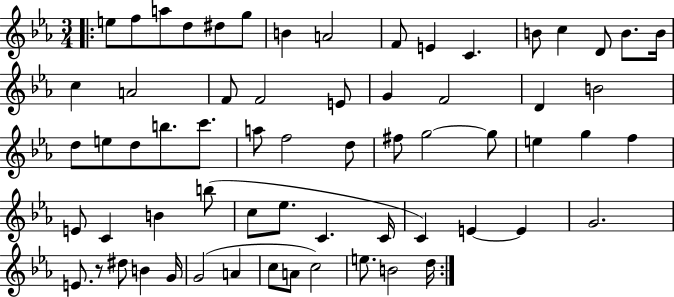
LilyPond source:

{
  \clef treble
  \numericTimeSignature
  \time 3/4
  \key ees \major
  \repeat volta 2 { \bar ".|:" e''8 f''8 a''8 d''8 dis''8 g''8 | b'4 a'2 | f'8 e'4 c'4. | b'8 c''4 d'8 b'8. b'16 | \break c''4 a'2 | f'8 f'2 e'8 | g'4 f'2 | d'4 b'2 | \break d''8 e''8 d''8 b''8. c'''8. | a''8 f''2 d''8 | fis''8 g''2~ g''8 | e''4 g''4 f''4 | \break e'8 c'4 b'4 b''8( | c''8 ees''8. c'4. c'16 | c'4) e'4~ e'4 | g'2. | \break e'8. r8 dis''8 b'4 g'16 | g'2( a'4 | c''8 a'8 c''2) | e''8. b'2 d''16 | \break }
}